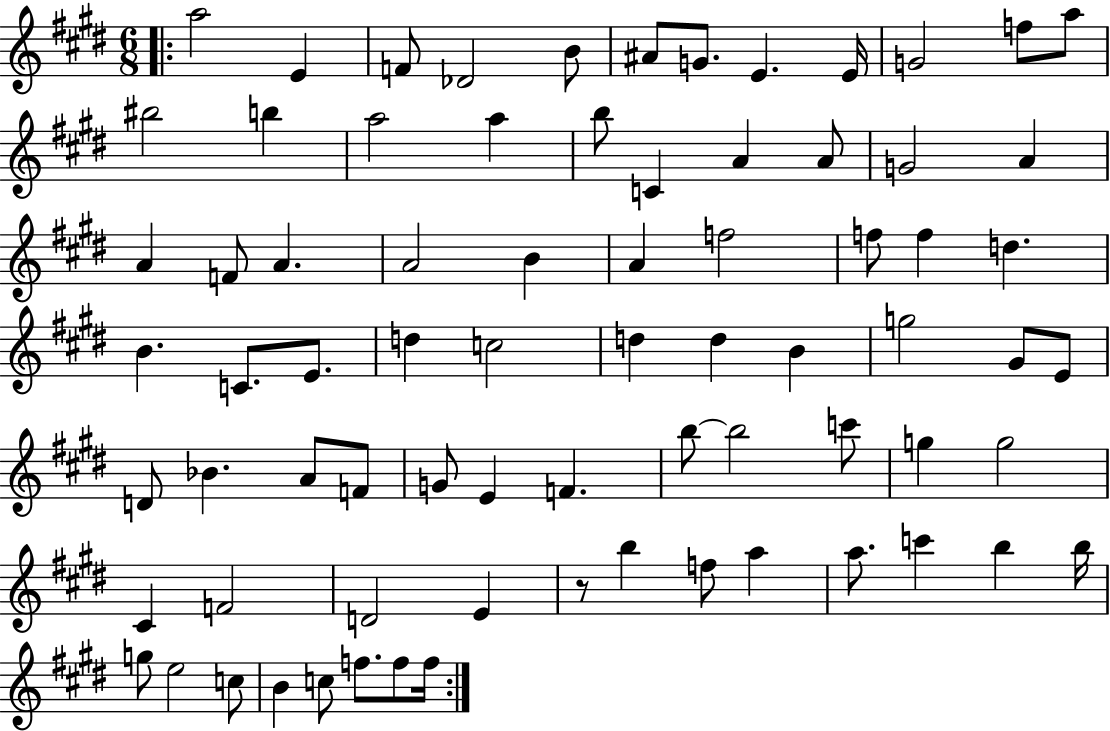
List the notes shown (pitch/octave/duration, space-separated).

A5/h E4/q F4/e Db4/h B4/e A#4/e G4/e. E4/q. E4/s G4/h F5/e A5/e B#5/h B5/q A5/h A5/q B5/e C4/q A4/q A4/e G4/h A4/q A4/q F4/e A4/q. A4/h B4/q A4/q F5/h F5/e F5/q D5/q. B4/q. C4/e. E4/e. D5/q C5/h D5/q D5/q B4/q G5/h G#4/e E4/e D4/e Bb4/q. A4/e F4/e G4/e E4/q F4/q. B5/e B5/h C6/e G5/q G5/h C#4/q F4/h D4/h E4/q R/e B5/q F5/e A5/q A5/e. C6/q B5/q B5/s G5/e E5/h C5/e B4/q C5/e F5/e. F5/e F5/s